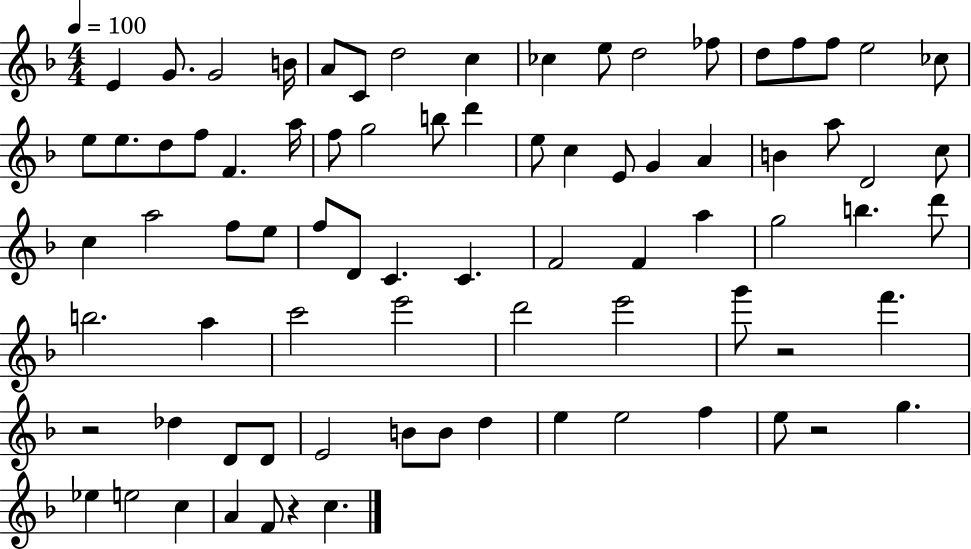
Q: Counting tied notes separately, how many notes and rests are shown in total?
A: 80